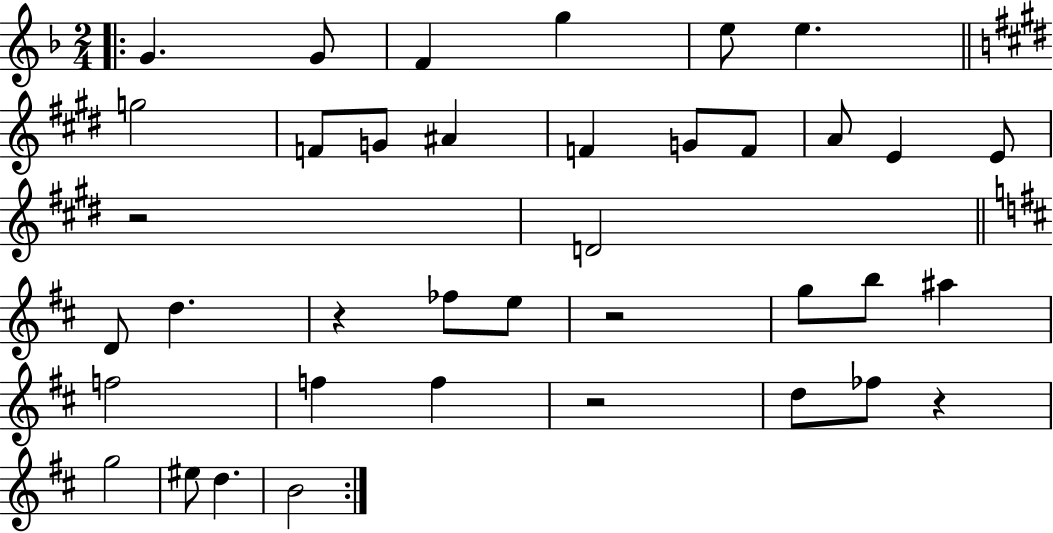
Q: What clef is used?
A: treble